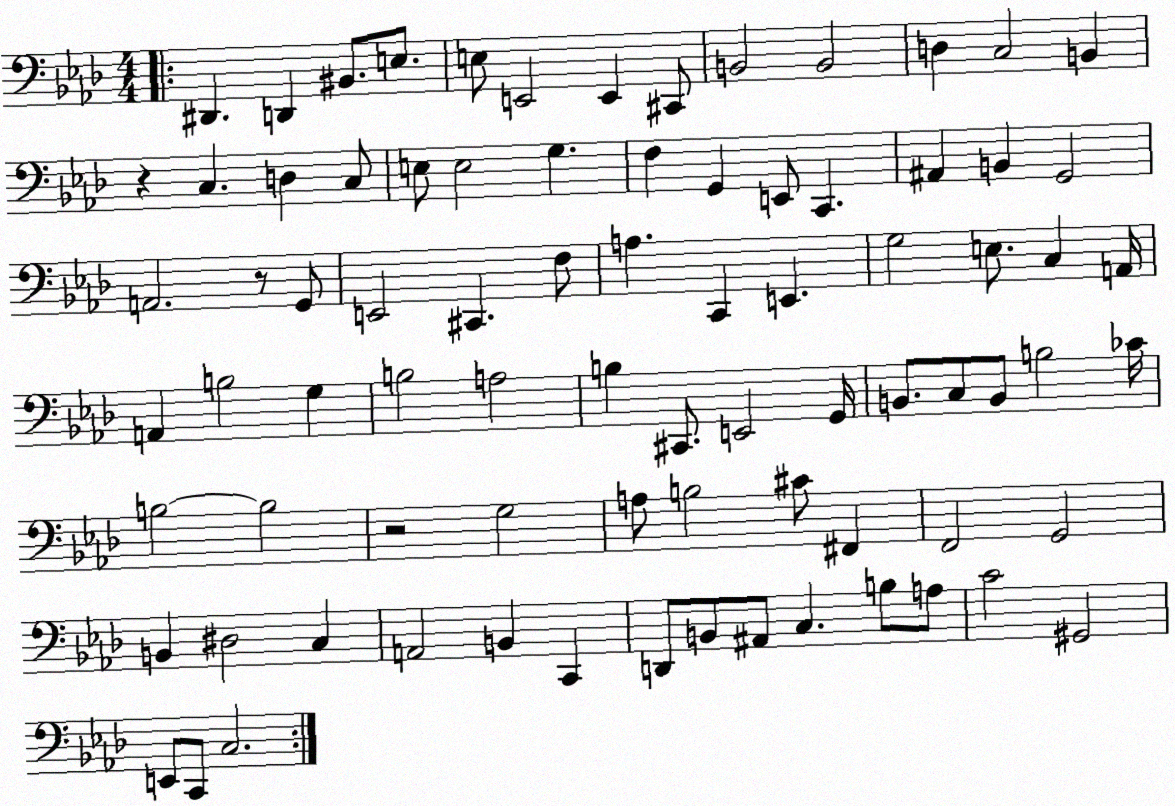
X:1
T:
M:4/4
L:1/8
K:Ab clef=bass
|: ^D,,3 =D,,2 ^B,,3/2 =E,3/2 | =E, =E,,4 =E,,2 ^C,, | =B,,4 =B,,4 | =D,2 C,4 =B,,2 |
z2 C,3 =D,2 C, | =E, =E,4 G,3 | F,2 G,,2 =E,, C,,3 | ^A,,2 =B,,2 G,,4 |
=A,,6 z G,, | =E,,4 ^C,,3 F, | =A,3 C,,2 =E,,3 | G,4 =E,3/2 C,2 =A,,/2 |
=A,,2 =B,4 G,2 | =B,4 =A,4 | =B,2 ^C,,3/2 =E,,4 G,,/2 | =B,,3/2 C, =B,, =B,4 _C/2 |
=B,4- =B,4 | z4 G,4 | =A, =B,4 ^C ^F,,2 | F,,4 G,,4 |
=B,,2 ^D,4 C,2 | =A,,4 =B,,2 C,,2 | =D,, =B,, ^A,, C,3 =B, =A, | C4 ^G,,4 |
=E,, C,, C,6 :|